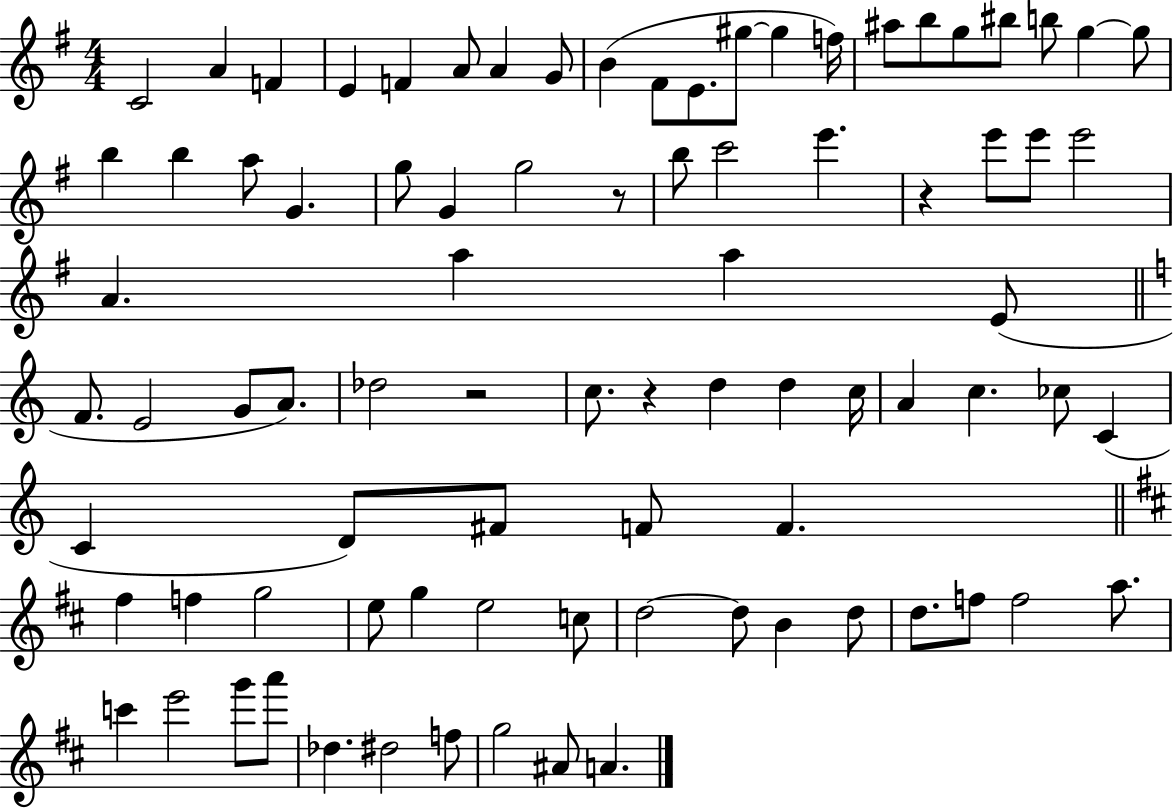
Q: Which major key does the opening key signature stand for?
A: G major